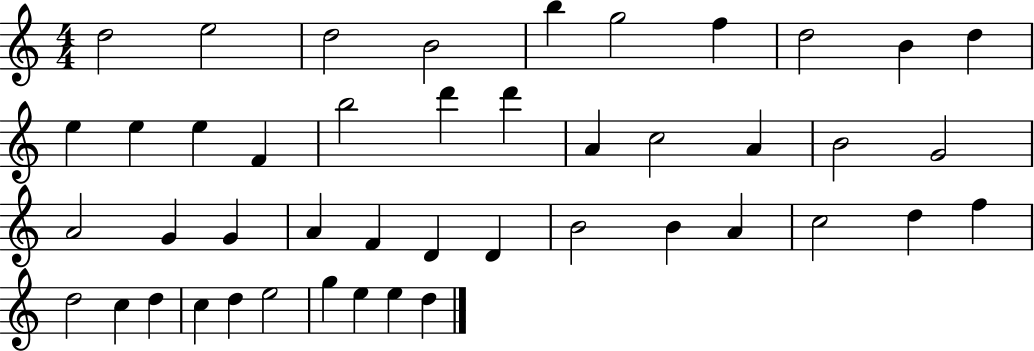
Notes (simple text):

D5/h E5/h D5/h B4/h B5/q G5/h F5/q D5/h B4/q D5/q E5/q E5/q E5/q F4/q B5/h D6/q D6/q A4/q C5/h A4/q B4/h G4/h A4/h G4/q G4/q A4/q F4/q D4/q D4/q B4/h B4/q A4/q C5/h D5/q F5/q D5/h C5/q D5/q C5/q D5/q E5/h G5/q E5/q E5/q D5/q